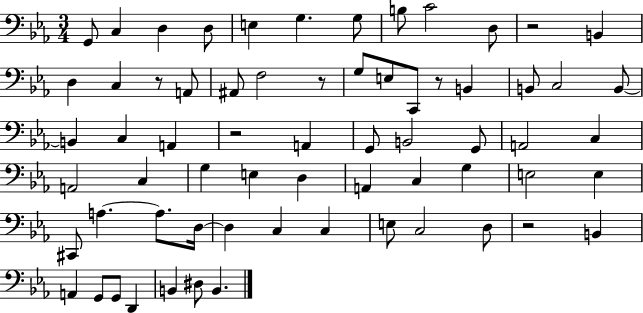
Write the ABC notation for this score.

X:1
T:
M:3/4
L:1/8
K:Eb clef=bass
G,, C,2 D,2 D, | =E,2 G,3 G, | =B, C4 D, | z4 =B,,2 |
D,2 C,2 z =A,, | ^A,, F,4 z | G, =E, C,, z =B,,2 | =B,, C,4 =B,,- |
=B,,2 C,2 =A,,2 | z4 =A,,2 | G,, =B,,4 G,, | =A,,4 C,2 |
=A,,4 C,2 | G,2 =E,2 D,2 | =A,,2 C,2 G,2 | =E,4 =E,2 |
^C,, =A,3- =A,3/2 D,/2- | D,2 C,2 C,2 | =E, C,4 D, | z4 =B,,2 |
=A,,2 G,, G,, D,,2 | =B,,2 ^D, =B,,3 |]